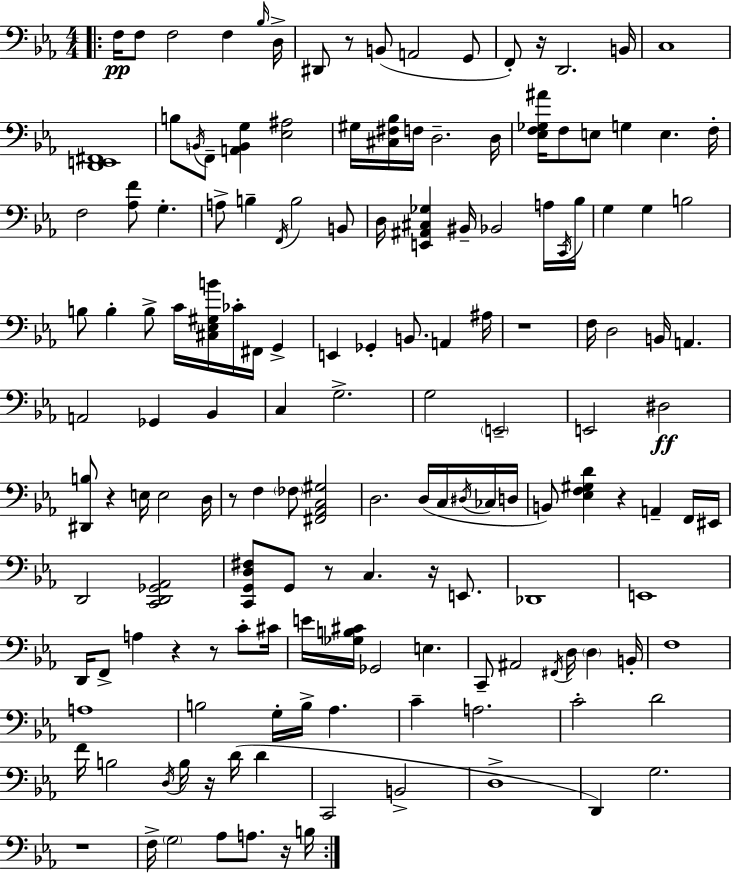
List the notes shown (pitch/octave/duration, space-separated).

F3/s F3/e F3/h F3/q {Bb3/s} D3/s D#2/e R/e B2/e A2/h G2/e F2/e R/s D2/h. B2/s C3/w [D2,E2,F#2]/w B3/e {B2/s} F2/e [A2,B2,G3]/q [Eb3,A#3]/h G#3/s [C#3,F#3,Bb3]/s F3/s D3/h. D3/s [Eb3,F3,Gb3,A#4]/s F3/e E3/e G3/q E3/q. F3/s F3/h [Ab3,F4]/e G3/q. A3/e B3/q {F2/s} B3/h B2/e D3/s [E2,A#2,C#3,Gb3]/q B#2/s Bb2/h A3/s {C2/s} Bb3/s G3/q G3/q B3/h B3/e B3/q B3/e C4/s [C#3,Eb3,G#3,B4]/s Cb4/s F#2/s G2/q E2/q Gb2/q B2/e. A2/q A#3/s R/w F3/s D3/h B2/s A2/q. A2/h Gb2/q Bb2/q C3/q G3/h. G3/h E2/h E2/h D#3/h [D#2,B3]/e R/q E3/s E3/h D3/s R/e F3/q Fb3/e [F#2,Ab2,C3,G#3]/h D3/h. D3/s C3/s {D#3/s} Cb3/s D3/s B2/e [Eb3,F3,G#3,D4]/q R/q A2/q F2/s E#2/s D2/h [C2,D2,Gb2,Ab2]/h [C2,G2,D3,F#3]/e G2/e R/e C3/q. R/s E2/e. Db2/w E2/w D2/s F2/e A3/q R/q R/e C4/e C#4/s E4/s [Gb3,B3,C#4]/s Gb2/h E3/q. C2/e A#2/h {F#2/s} D3/s D3/q B2/s F3/w A3/w B3/h G3/s B3/s Ab3/q. C4/q A3/h. C4/h D4/h F4/s B3/h {D3/s} B3/s R/s D4/s D4/q C2/h B2/h D3/w D2/q G3/h. R/w F3/s G3/h Ab3/e A3/e. R/s B3/s